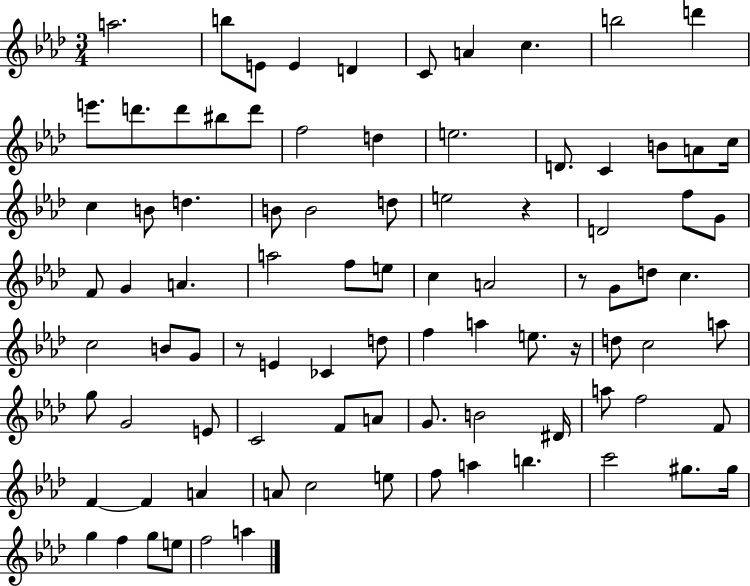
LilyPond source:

{
  \clef treble
  \numericTimeSignature
  \time 3/4
  \key aes \major
  a''2. | b''8 e'8 e'4 d'4 | c'8 a'4 c''4. | b''2 d'''4 | \break e'''8. d'''8. d'''8 bis''8 d'''8 | f''2 d''4 | e''2. | d'8. c'4 b'8 a'8 c''16 | \break c''4 b'8 d''4. | b'8 b'2 d''8 | e''2 r4 | d'2 f''8 g'8 | \break f'8 g'4 a'4. | a''2 f''8 e''8 | c''4 a'2 | r8 g'8 d''8 c''4. | \break c''2 b'8 g'8 | r8 e'4 ces'4 d''8 | f''4 a''4 e''8. r16 | d''8 c''2 a''8 | \break g''8 g'2 e'8 | c'2 f'8 a'8 | g'8. b'2 dis'16 | a''8 f''2 f'8 | \break f'4~ f'4 a'4 | a'8 c''2 e''8 | f''8 a''4 b''4. | c'''2 gis''8. gis''16 | \break g''4 f''4 g''8 e''8 | f''2 a''4 | \bar "|."
}